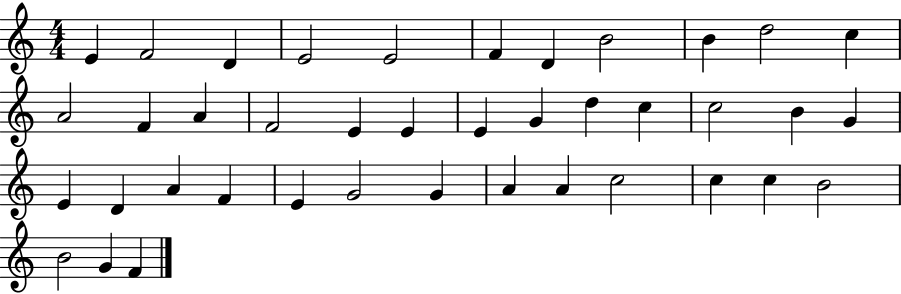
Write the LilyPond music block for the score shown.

{
  \clef treble
  \numericTimeSignature
  \time 4/4
  \key c \major
  e'4 f'2 d'4 | e'2 e'2 | f'4 d'4 b'2 | b'4 d''2 c''4 | \break a'2 f'4 a'4 | f'2 e'4 e'4 | e'4 g'4 d''4 c''4 | c''2 b'4 g'4 | \break e'4 d'4 a'4 f'4 | e'4 g'2 g'4 | a'4 a'4 c''2 | c''4 c''4 b'2 | \break b'2 g'4 f'4 | \bar "|."
}